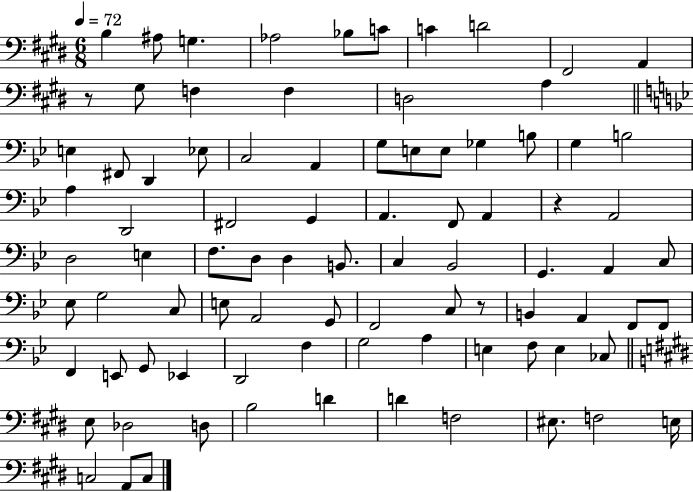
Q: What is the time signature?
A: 6/8